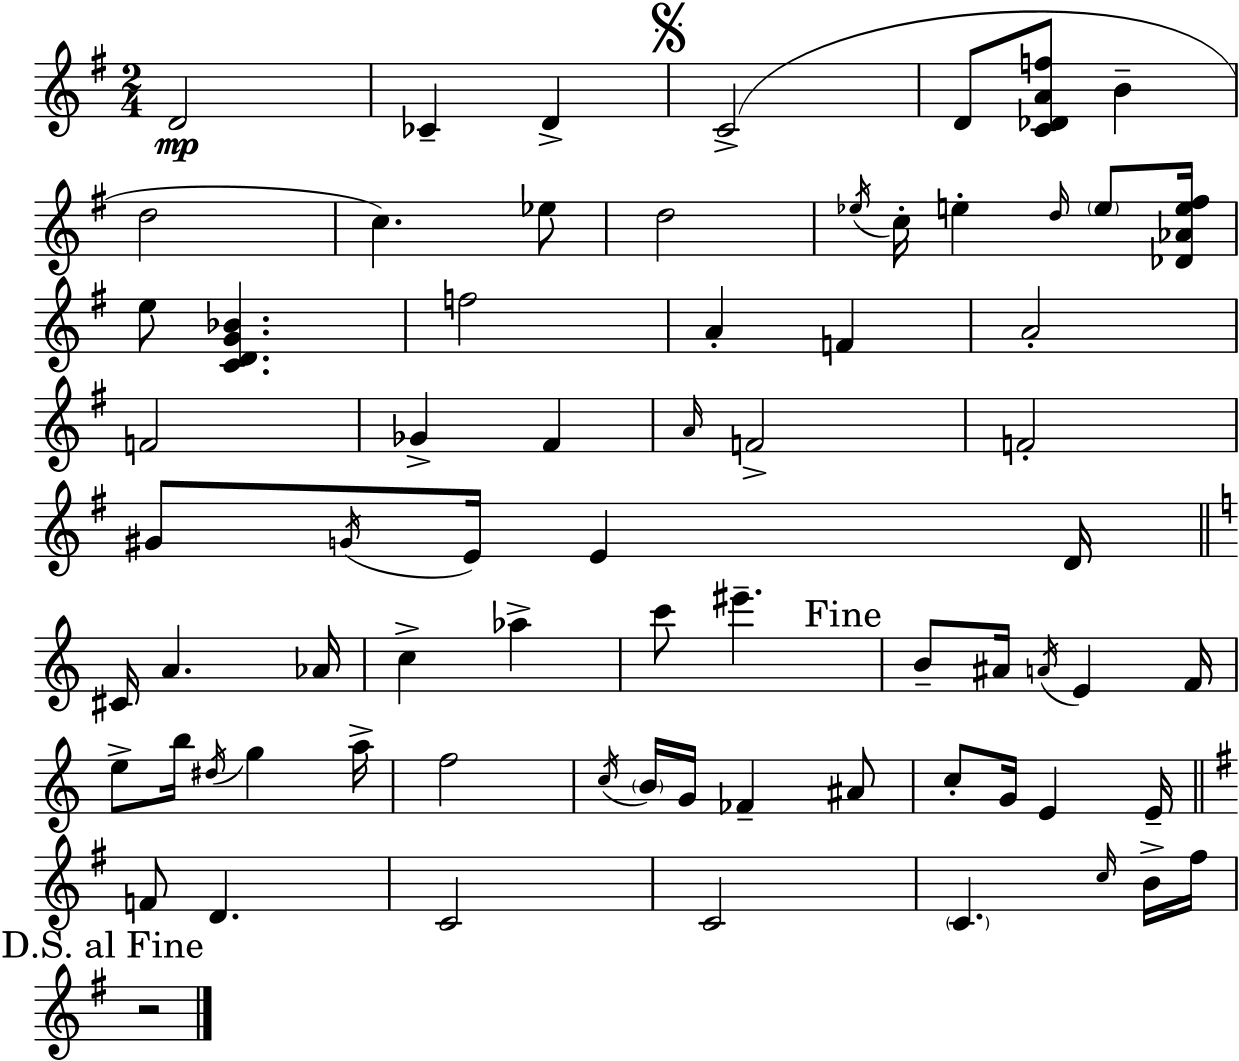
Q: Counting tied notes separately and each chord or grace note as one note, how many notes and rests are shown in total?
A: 70